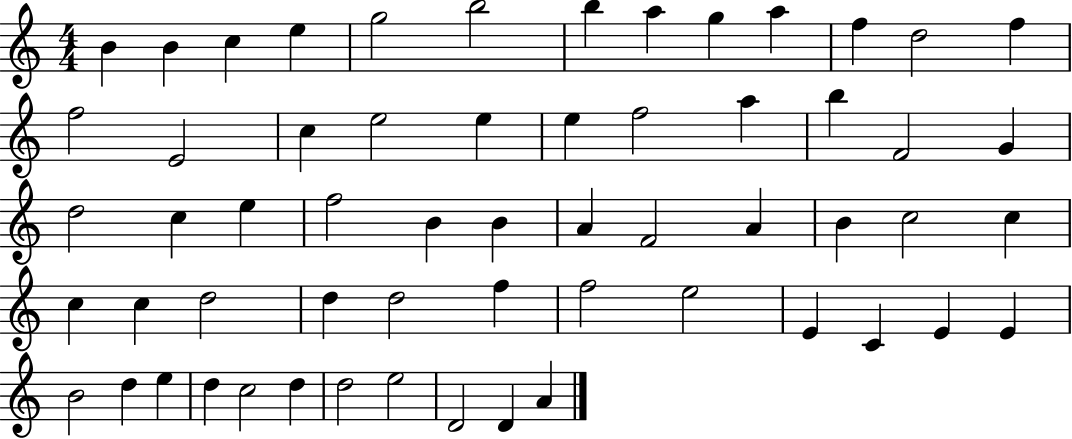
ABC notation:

X:1
T:
M:4/4
L:1/8
K:C
B2 B2 c2 e2 | g4 b4 | b2 a2 g2 a2 | f2 d4 f2 |
f4 E4 | c2 e4 e2 | e2 f4 a2 | b2 F4 G2 |
d4 c2 e2 | f4 B2 B2 | A2 F4 A2 | B2 c4 c2 |
c2 c2 d4 | d2 d4 f2 | f4 e4 | E2 C2 E2 E2 |
B4 d2 e2 | d2 c4 d2 | d4 e4 | D4 D2 A2 |]